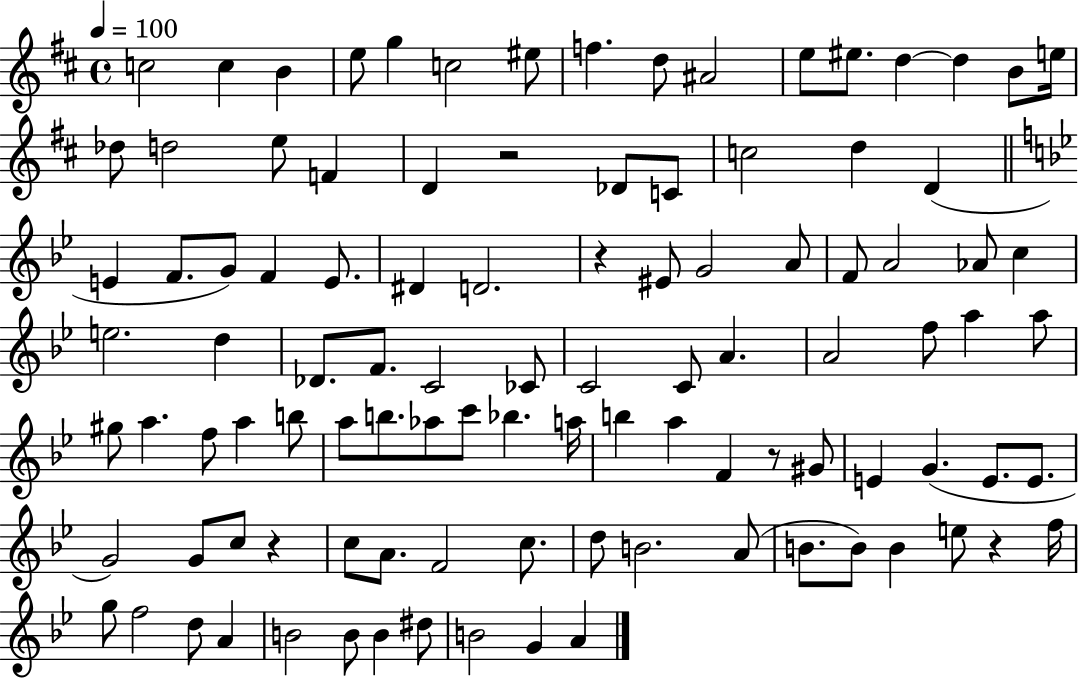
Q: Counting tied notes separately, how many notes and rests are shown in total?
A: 103